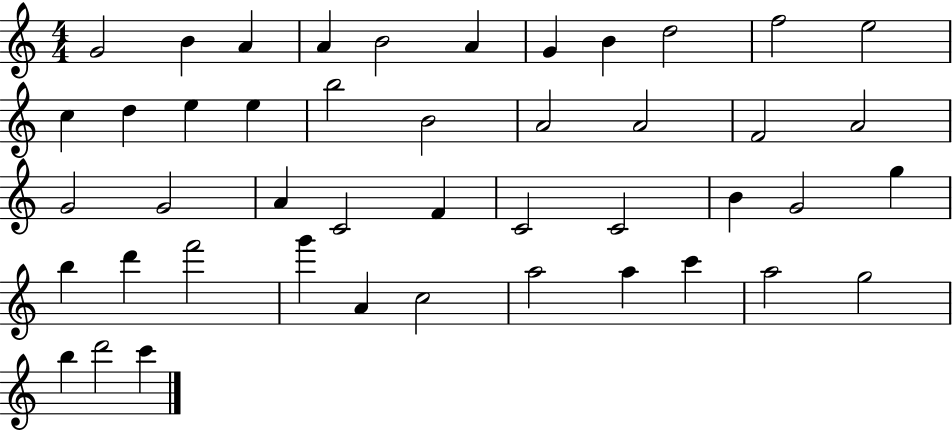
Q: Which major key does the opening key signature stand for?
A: C major